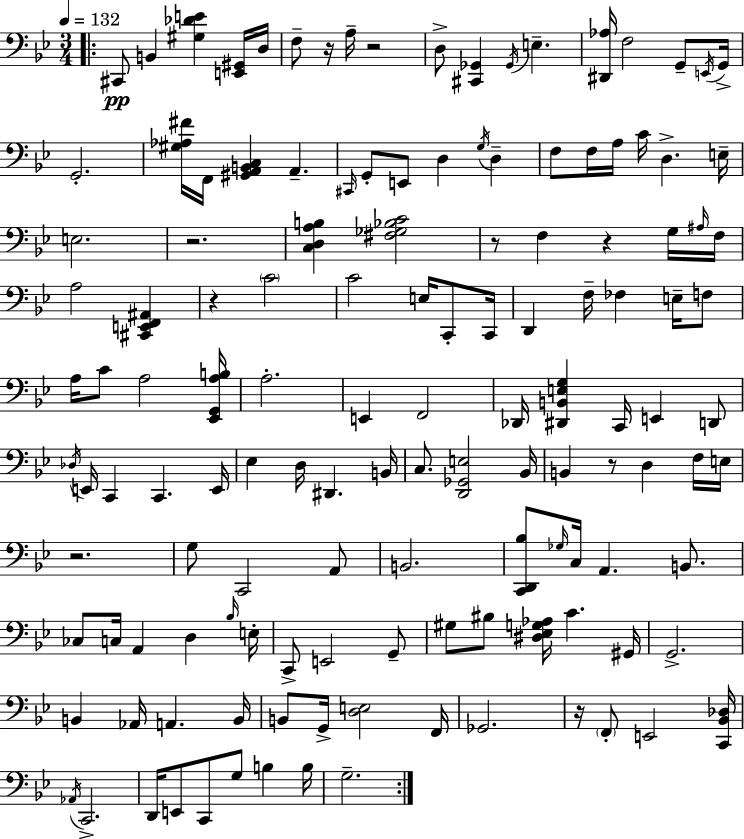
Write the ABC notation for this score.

X:1
T:
M:3/4
L:1/8
Q:1/4=132
K:Gm clef=bass
|: !pp!^C,, =B,,2 [^G,_D=E]2 [=E,,^G,,]/2 =D,/2 | !tenuto!F, z/2 !tenuto!A,/2 z4 | !accent!D, [^C,,_G,,]2 {/_G,,/2} !tenuto!=E,3 | [^D,,_A,]/2 F,4 !tenuto!G,, {/=E,,/2} !accent!G,,/2 |
.G,,6 | [^G,_A,^F]/2 =F,,/2 [^G,,=A,,=B,,C,]2 !tenuto!=A,,3 | {^C,,/2} .G,, =E,, D,2 {/G,/2} !tenuto!D,2 | F, F,/2 A,/2 C/2 !accent!D,3 !tenuto!=E,/2 |
=E,6 | z6 | [C,D,A,=B,]2 [^F,_G,_B,C]4 | z F,2 z2 G,/2 {^A,/2} F,/2 |
A,4 [^C,,=E,,F,,^A,,]2 | z2 C4 | C4 =E,/2 .C,, C,,/2 | D,,2 !tenuto!F,/2 _F,2 !tenuto!=E,/2 =F, |
A,/2 C A,4 [E,,G,,A,=B,]/2 | .A,6 | =E,,2 F,,4 | _D,,/2 [^D,,=B,,=E,G,]2 C,,/2 =E,,2 =D,, |
{/_D,/2} =E,,/2 C,,2 C,,3 =E,,/2 | E,2 D,/2 ^D,,3 =B,,/2 | C,3/2 [D,,_G,,=E,]4 B,,/2 | =B,,2 z D,2 F,/2 =E,/2 |
z6 | G, C,,4 A,, | =B,,6 | [C,,D,,B,] {_G,/2} C,/2 A,,3 =B,,3/2 |
_C, =C,/2 A,,2 D,2 {B,/2} .=E,/2 | !accent!C,, =E,,4 !tenuto!G,, | ^G, ^B, [^D,E,=G,_A,]/2 C3 ^G,,/2 | !accent!G,,6 |
=B,,2 _A,,/2 =A,,3 =B,,/2 | =B,, !accent!G,,/2 [D,=E,]4 F,,/2 | _G,,6 | z/2 .F,, =E,,4 [C,,B,,_D,]/2 |
{/_A,,/2} !accent!C,,6 | D,,/2 =E,, C,, G, =B,2 =B,/2 | !tenuto!G,6 :|